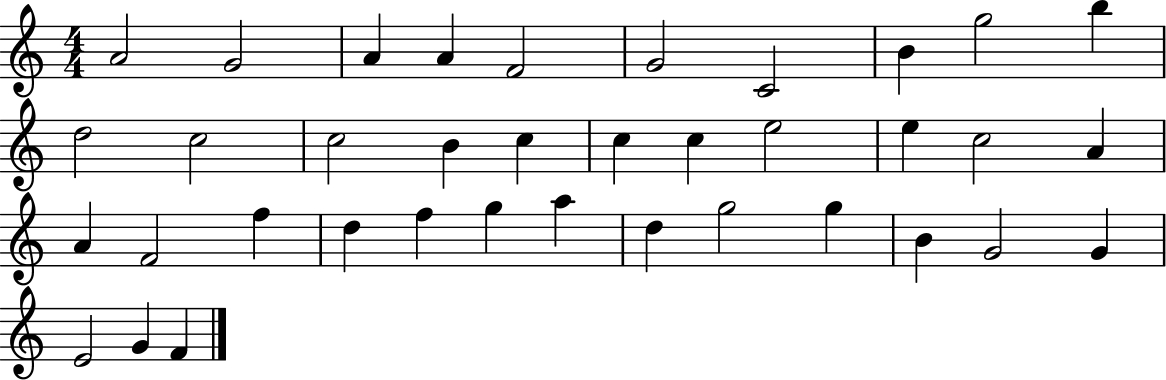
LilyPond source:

{
  \clef treble
  \numericTimeSignature
  \time 4/4
  \key c \major
  a'2 g'2 | a'4 a'4 f'2 | g'2 c'2 | b'4 g''2 b''4 | \break d''2 c''2 | c''2 b'4 c''4 | c''4 c''4 e''2 | e''4 c''2 a'4 | \break a'4 f'2 f''4 | d''4 f''4 g''4 a''4 | d''4 g''2 g''4 | b'4 g'2 g'4 | \break e'2 g'4 f'4 | \bar "|."
}